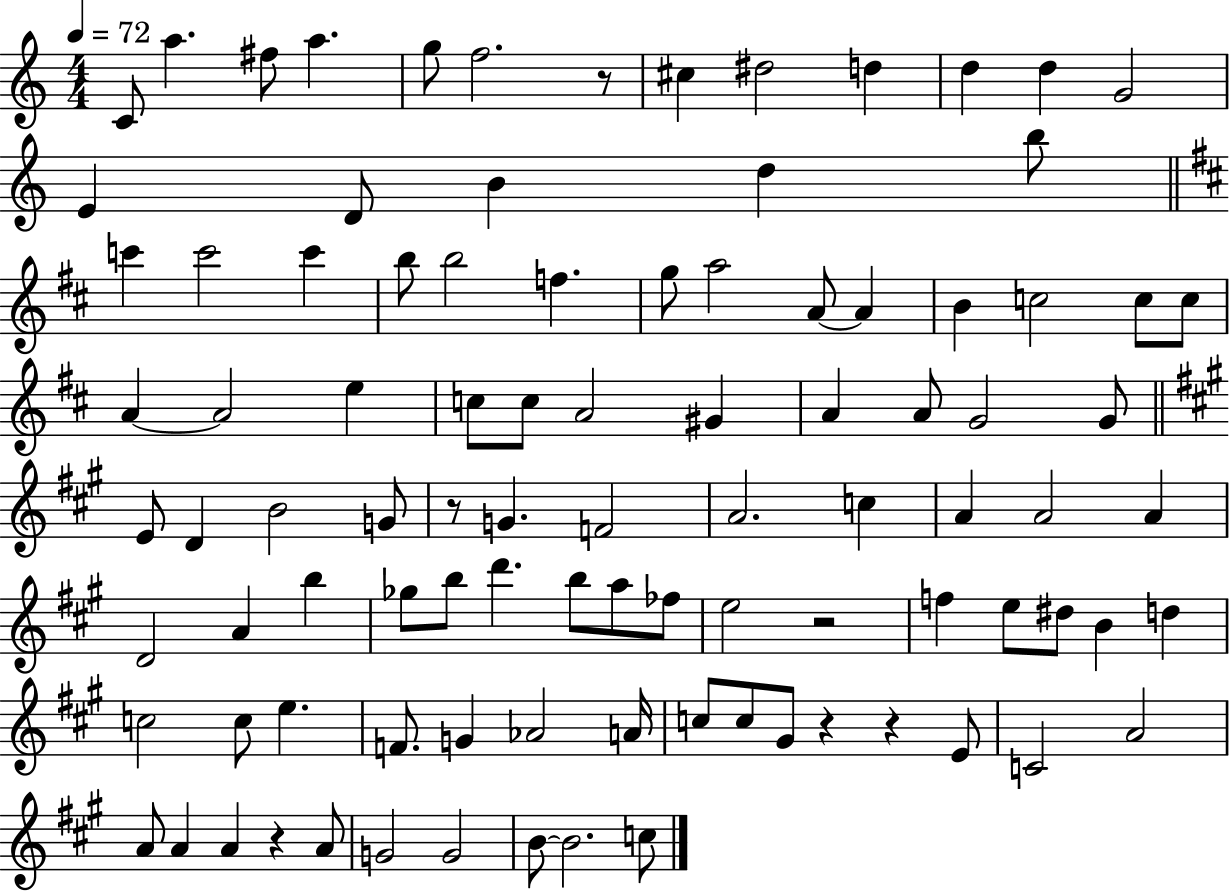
X:1
T:
M:4/4
L:1/8
Q:1/4=72
K:C
C a3 ^f a3 | g f6 z | ^c2 ^d4 =d2 | d2 d2 G4 |
E2 D B2 d2 b ||
K:D
=c'2 =c'4 =c'2 | b b4 =f3 | g a4 A- A2 | B2 =c4 =c =c |
A2- A4 e2 | =c =c A4 ^G2 | A2 A G4 G ||
K:A
E D2 B4 =G | z =G3 =F4 | A6 =c2 | A2 A4 A2 |
D4 A2 b2 | _g b d'3 b a _f | e4 z4 | =f2 e ^d B2 =d2 |
=c4 =c e3 | =F3/2 =G2 _A4 =A/2 | =c =c G z2 z2 E | =C4 A4 |
A A2 A2 z2 A | =G4 =G4 | B- B6 =c |]